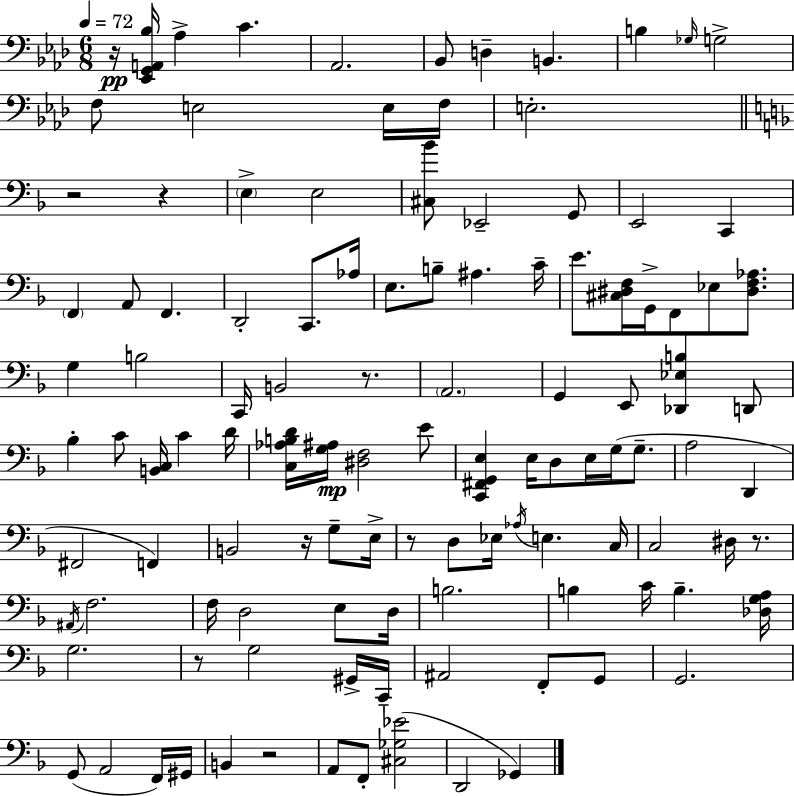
R/s [Eb2,G2,A2,Bb3]/s Ab3/q C4/q. Ab2/h. Bb2/e D3/q B2/q. B3/q {Gb3/s} G3/h F3/e E3/h E3/s F3/s E3/h. R/h R/q E3/q E3/h [C#3,Bb4]/e Eb2/h G2/e E2/h C2/q F2/q A2/e F2/q. D2/h C2/e. Ab3/s E3/e. B3/e A#3/q. C4/s E4/e. [C#3,D#3,F3]/s G2/s F2/e Eb3/e [D#3,F3,Ab3]/e. G3/q B3/h C2/s B2/h R/e. A2/h. G2/q E2/e [Db2,Eb3,B3]/q D2/e Bb3/q C4/e [B2,C3]/s C4/q D4/s [C3,Ab3,B3,D4]/s [G3,A#3]/s [D#3,F3]/h E4/e [C2,F#2,G2,E3]/q E3/s D3/e E3/s G3/s G3/e. A3/h D2/q F#2/h F2/q B2/h R/s G3/e E3/s R/e D3/e Eb3/s {Ab3/s} E3/q. C3/s C3/h D#3/s R/e. {A#2/s} F3/h. F3/s D3/h E3/e D3/s B3/h. B3/q C4/s B3/q. [Db3,G3,A3]/s G3/h. R/e G3/h G#2/s C2/s A#2/h F2/e G2/e G2/h. G2/e A2/h F2/s G#2/s B2/q R/h A2/e F2/e [C#3,Gb3,Eb4]/h D2/h Gb2/q